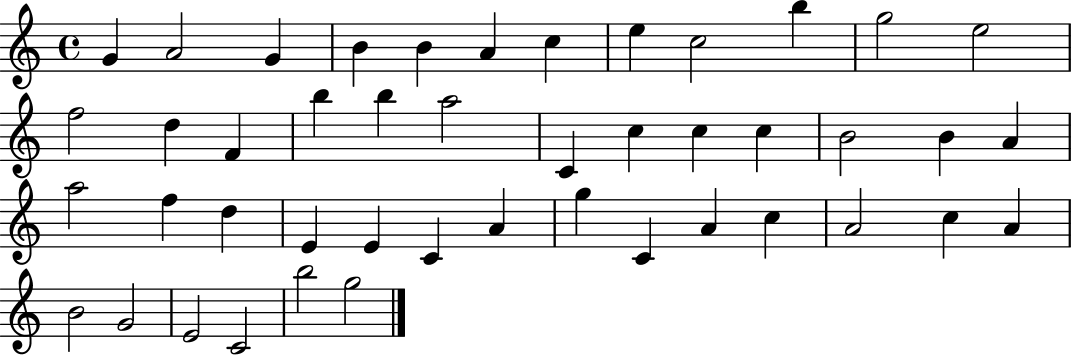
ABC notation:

X:1
T:
M:C
L:1/8
K:C
G2 A4 G2 | B2 B2 A2 c2 | e2 c4 b2 | g4 e4 |
f4 d2 F2 | b2 b2 a4 | C2 c2 c2 c2 | B4 B2 A2 |
a4 f2 d2 | E2 E2 C2 A2 | g2 C2 A2 c2 | A4 c2 A2 |
B4 G4 | E4 C4 | b4 g4 |]